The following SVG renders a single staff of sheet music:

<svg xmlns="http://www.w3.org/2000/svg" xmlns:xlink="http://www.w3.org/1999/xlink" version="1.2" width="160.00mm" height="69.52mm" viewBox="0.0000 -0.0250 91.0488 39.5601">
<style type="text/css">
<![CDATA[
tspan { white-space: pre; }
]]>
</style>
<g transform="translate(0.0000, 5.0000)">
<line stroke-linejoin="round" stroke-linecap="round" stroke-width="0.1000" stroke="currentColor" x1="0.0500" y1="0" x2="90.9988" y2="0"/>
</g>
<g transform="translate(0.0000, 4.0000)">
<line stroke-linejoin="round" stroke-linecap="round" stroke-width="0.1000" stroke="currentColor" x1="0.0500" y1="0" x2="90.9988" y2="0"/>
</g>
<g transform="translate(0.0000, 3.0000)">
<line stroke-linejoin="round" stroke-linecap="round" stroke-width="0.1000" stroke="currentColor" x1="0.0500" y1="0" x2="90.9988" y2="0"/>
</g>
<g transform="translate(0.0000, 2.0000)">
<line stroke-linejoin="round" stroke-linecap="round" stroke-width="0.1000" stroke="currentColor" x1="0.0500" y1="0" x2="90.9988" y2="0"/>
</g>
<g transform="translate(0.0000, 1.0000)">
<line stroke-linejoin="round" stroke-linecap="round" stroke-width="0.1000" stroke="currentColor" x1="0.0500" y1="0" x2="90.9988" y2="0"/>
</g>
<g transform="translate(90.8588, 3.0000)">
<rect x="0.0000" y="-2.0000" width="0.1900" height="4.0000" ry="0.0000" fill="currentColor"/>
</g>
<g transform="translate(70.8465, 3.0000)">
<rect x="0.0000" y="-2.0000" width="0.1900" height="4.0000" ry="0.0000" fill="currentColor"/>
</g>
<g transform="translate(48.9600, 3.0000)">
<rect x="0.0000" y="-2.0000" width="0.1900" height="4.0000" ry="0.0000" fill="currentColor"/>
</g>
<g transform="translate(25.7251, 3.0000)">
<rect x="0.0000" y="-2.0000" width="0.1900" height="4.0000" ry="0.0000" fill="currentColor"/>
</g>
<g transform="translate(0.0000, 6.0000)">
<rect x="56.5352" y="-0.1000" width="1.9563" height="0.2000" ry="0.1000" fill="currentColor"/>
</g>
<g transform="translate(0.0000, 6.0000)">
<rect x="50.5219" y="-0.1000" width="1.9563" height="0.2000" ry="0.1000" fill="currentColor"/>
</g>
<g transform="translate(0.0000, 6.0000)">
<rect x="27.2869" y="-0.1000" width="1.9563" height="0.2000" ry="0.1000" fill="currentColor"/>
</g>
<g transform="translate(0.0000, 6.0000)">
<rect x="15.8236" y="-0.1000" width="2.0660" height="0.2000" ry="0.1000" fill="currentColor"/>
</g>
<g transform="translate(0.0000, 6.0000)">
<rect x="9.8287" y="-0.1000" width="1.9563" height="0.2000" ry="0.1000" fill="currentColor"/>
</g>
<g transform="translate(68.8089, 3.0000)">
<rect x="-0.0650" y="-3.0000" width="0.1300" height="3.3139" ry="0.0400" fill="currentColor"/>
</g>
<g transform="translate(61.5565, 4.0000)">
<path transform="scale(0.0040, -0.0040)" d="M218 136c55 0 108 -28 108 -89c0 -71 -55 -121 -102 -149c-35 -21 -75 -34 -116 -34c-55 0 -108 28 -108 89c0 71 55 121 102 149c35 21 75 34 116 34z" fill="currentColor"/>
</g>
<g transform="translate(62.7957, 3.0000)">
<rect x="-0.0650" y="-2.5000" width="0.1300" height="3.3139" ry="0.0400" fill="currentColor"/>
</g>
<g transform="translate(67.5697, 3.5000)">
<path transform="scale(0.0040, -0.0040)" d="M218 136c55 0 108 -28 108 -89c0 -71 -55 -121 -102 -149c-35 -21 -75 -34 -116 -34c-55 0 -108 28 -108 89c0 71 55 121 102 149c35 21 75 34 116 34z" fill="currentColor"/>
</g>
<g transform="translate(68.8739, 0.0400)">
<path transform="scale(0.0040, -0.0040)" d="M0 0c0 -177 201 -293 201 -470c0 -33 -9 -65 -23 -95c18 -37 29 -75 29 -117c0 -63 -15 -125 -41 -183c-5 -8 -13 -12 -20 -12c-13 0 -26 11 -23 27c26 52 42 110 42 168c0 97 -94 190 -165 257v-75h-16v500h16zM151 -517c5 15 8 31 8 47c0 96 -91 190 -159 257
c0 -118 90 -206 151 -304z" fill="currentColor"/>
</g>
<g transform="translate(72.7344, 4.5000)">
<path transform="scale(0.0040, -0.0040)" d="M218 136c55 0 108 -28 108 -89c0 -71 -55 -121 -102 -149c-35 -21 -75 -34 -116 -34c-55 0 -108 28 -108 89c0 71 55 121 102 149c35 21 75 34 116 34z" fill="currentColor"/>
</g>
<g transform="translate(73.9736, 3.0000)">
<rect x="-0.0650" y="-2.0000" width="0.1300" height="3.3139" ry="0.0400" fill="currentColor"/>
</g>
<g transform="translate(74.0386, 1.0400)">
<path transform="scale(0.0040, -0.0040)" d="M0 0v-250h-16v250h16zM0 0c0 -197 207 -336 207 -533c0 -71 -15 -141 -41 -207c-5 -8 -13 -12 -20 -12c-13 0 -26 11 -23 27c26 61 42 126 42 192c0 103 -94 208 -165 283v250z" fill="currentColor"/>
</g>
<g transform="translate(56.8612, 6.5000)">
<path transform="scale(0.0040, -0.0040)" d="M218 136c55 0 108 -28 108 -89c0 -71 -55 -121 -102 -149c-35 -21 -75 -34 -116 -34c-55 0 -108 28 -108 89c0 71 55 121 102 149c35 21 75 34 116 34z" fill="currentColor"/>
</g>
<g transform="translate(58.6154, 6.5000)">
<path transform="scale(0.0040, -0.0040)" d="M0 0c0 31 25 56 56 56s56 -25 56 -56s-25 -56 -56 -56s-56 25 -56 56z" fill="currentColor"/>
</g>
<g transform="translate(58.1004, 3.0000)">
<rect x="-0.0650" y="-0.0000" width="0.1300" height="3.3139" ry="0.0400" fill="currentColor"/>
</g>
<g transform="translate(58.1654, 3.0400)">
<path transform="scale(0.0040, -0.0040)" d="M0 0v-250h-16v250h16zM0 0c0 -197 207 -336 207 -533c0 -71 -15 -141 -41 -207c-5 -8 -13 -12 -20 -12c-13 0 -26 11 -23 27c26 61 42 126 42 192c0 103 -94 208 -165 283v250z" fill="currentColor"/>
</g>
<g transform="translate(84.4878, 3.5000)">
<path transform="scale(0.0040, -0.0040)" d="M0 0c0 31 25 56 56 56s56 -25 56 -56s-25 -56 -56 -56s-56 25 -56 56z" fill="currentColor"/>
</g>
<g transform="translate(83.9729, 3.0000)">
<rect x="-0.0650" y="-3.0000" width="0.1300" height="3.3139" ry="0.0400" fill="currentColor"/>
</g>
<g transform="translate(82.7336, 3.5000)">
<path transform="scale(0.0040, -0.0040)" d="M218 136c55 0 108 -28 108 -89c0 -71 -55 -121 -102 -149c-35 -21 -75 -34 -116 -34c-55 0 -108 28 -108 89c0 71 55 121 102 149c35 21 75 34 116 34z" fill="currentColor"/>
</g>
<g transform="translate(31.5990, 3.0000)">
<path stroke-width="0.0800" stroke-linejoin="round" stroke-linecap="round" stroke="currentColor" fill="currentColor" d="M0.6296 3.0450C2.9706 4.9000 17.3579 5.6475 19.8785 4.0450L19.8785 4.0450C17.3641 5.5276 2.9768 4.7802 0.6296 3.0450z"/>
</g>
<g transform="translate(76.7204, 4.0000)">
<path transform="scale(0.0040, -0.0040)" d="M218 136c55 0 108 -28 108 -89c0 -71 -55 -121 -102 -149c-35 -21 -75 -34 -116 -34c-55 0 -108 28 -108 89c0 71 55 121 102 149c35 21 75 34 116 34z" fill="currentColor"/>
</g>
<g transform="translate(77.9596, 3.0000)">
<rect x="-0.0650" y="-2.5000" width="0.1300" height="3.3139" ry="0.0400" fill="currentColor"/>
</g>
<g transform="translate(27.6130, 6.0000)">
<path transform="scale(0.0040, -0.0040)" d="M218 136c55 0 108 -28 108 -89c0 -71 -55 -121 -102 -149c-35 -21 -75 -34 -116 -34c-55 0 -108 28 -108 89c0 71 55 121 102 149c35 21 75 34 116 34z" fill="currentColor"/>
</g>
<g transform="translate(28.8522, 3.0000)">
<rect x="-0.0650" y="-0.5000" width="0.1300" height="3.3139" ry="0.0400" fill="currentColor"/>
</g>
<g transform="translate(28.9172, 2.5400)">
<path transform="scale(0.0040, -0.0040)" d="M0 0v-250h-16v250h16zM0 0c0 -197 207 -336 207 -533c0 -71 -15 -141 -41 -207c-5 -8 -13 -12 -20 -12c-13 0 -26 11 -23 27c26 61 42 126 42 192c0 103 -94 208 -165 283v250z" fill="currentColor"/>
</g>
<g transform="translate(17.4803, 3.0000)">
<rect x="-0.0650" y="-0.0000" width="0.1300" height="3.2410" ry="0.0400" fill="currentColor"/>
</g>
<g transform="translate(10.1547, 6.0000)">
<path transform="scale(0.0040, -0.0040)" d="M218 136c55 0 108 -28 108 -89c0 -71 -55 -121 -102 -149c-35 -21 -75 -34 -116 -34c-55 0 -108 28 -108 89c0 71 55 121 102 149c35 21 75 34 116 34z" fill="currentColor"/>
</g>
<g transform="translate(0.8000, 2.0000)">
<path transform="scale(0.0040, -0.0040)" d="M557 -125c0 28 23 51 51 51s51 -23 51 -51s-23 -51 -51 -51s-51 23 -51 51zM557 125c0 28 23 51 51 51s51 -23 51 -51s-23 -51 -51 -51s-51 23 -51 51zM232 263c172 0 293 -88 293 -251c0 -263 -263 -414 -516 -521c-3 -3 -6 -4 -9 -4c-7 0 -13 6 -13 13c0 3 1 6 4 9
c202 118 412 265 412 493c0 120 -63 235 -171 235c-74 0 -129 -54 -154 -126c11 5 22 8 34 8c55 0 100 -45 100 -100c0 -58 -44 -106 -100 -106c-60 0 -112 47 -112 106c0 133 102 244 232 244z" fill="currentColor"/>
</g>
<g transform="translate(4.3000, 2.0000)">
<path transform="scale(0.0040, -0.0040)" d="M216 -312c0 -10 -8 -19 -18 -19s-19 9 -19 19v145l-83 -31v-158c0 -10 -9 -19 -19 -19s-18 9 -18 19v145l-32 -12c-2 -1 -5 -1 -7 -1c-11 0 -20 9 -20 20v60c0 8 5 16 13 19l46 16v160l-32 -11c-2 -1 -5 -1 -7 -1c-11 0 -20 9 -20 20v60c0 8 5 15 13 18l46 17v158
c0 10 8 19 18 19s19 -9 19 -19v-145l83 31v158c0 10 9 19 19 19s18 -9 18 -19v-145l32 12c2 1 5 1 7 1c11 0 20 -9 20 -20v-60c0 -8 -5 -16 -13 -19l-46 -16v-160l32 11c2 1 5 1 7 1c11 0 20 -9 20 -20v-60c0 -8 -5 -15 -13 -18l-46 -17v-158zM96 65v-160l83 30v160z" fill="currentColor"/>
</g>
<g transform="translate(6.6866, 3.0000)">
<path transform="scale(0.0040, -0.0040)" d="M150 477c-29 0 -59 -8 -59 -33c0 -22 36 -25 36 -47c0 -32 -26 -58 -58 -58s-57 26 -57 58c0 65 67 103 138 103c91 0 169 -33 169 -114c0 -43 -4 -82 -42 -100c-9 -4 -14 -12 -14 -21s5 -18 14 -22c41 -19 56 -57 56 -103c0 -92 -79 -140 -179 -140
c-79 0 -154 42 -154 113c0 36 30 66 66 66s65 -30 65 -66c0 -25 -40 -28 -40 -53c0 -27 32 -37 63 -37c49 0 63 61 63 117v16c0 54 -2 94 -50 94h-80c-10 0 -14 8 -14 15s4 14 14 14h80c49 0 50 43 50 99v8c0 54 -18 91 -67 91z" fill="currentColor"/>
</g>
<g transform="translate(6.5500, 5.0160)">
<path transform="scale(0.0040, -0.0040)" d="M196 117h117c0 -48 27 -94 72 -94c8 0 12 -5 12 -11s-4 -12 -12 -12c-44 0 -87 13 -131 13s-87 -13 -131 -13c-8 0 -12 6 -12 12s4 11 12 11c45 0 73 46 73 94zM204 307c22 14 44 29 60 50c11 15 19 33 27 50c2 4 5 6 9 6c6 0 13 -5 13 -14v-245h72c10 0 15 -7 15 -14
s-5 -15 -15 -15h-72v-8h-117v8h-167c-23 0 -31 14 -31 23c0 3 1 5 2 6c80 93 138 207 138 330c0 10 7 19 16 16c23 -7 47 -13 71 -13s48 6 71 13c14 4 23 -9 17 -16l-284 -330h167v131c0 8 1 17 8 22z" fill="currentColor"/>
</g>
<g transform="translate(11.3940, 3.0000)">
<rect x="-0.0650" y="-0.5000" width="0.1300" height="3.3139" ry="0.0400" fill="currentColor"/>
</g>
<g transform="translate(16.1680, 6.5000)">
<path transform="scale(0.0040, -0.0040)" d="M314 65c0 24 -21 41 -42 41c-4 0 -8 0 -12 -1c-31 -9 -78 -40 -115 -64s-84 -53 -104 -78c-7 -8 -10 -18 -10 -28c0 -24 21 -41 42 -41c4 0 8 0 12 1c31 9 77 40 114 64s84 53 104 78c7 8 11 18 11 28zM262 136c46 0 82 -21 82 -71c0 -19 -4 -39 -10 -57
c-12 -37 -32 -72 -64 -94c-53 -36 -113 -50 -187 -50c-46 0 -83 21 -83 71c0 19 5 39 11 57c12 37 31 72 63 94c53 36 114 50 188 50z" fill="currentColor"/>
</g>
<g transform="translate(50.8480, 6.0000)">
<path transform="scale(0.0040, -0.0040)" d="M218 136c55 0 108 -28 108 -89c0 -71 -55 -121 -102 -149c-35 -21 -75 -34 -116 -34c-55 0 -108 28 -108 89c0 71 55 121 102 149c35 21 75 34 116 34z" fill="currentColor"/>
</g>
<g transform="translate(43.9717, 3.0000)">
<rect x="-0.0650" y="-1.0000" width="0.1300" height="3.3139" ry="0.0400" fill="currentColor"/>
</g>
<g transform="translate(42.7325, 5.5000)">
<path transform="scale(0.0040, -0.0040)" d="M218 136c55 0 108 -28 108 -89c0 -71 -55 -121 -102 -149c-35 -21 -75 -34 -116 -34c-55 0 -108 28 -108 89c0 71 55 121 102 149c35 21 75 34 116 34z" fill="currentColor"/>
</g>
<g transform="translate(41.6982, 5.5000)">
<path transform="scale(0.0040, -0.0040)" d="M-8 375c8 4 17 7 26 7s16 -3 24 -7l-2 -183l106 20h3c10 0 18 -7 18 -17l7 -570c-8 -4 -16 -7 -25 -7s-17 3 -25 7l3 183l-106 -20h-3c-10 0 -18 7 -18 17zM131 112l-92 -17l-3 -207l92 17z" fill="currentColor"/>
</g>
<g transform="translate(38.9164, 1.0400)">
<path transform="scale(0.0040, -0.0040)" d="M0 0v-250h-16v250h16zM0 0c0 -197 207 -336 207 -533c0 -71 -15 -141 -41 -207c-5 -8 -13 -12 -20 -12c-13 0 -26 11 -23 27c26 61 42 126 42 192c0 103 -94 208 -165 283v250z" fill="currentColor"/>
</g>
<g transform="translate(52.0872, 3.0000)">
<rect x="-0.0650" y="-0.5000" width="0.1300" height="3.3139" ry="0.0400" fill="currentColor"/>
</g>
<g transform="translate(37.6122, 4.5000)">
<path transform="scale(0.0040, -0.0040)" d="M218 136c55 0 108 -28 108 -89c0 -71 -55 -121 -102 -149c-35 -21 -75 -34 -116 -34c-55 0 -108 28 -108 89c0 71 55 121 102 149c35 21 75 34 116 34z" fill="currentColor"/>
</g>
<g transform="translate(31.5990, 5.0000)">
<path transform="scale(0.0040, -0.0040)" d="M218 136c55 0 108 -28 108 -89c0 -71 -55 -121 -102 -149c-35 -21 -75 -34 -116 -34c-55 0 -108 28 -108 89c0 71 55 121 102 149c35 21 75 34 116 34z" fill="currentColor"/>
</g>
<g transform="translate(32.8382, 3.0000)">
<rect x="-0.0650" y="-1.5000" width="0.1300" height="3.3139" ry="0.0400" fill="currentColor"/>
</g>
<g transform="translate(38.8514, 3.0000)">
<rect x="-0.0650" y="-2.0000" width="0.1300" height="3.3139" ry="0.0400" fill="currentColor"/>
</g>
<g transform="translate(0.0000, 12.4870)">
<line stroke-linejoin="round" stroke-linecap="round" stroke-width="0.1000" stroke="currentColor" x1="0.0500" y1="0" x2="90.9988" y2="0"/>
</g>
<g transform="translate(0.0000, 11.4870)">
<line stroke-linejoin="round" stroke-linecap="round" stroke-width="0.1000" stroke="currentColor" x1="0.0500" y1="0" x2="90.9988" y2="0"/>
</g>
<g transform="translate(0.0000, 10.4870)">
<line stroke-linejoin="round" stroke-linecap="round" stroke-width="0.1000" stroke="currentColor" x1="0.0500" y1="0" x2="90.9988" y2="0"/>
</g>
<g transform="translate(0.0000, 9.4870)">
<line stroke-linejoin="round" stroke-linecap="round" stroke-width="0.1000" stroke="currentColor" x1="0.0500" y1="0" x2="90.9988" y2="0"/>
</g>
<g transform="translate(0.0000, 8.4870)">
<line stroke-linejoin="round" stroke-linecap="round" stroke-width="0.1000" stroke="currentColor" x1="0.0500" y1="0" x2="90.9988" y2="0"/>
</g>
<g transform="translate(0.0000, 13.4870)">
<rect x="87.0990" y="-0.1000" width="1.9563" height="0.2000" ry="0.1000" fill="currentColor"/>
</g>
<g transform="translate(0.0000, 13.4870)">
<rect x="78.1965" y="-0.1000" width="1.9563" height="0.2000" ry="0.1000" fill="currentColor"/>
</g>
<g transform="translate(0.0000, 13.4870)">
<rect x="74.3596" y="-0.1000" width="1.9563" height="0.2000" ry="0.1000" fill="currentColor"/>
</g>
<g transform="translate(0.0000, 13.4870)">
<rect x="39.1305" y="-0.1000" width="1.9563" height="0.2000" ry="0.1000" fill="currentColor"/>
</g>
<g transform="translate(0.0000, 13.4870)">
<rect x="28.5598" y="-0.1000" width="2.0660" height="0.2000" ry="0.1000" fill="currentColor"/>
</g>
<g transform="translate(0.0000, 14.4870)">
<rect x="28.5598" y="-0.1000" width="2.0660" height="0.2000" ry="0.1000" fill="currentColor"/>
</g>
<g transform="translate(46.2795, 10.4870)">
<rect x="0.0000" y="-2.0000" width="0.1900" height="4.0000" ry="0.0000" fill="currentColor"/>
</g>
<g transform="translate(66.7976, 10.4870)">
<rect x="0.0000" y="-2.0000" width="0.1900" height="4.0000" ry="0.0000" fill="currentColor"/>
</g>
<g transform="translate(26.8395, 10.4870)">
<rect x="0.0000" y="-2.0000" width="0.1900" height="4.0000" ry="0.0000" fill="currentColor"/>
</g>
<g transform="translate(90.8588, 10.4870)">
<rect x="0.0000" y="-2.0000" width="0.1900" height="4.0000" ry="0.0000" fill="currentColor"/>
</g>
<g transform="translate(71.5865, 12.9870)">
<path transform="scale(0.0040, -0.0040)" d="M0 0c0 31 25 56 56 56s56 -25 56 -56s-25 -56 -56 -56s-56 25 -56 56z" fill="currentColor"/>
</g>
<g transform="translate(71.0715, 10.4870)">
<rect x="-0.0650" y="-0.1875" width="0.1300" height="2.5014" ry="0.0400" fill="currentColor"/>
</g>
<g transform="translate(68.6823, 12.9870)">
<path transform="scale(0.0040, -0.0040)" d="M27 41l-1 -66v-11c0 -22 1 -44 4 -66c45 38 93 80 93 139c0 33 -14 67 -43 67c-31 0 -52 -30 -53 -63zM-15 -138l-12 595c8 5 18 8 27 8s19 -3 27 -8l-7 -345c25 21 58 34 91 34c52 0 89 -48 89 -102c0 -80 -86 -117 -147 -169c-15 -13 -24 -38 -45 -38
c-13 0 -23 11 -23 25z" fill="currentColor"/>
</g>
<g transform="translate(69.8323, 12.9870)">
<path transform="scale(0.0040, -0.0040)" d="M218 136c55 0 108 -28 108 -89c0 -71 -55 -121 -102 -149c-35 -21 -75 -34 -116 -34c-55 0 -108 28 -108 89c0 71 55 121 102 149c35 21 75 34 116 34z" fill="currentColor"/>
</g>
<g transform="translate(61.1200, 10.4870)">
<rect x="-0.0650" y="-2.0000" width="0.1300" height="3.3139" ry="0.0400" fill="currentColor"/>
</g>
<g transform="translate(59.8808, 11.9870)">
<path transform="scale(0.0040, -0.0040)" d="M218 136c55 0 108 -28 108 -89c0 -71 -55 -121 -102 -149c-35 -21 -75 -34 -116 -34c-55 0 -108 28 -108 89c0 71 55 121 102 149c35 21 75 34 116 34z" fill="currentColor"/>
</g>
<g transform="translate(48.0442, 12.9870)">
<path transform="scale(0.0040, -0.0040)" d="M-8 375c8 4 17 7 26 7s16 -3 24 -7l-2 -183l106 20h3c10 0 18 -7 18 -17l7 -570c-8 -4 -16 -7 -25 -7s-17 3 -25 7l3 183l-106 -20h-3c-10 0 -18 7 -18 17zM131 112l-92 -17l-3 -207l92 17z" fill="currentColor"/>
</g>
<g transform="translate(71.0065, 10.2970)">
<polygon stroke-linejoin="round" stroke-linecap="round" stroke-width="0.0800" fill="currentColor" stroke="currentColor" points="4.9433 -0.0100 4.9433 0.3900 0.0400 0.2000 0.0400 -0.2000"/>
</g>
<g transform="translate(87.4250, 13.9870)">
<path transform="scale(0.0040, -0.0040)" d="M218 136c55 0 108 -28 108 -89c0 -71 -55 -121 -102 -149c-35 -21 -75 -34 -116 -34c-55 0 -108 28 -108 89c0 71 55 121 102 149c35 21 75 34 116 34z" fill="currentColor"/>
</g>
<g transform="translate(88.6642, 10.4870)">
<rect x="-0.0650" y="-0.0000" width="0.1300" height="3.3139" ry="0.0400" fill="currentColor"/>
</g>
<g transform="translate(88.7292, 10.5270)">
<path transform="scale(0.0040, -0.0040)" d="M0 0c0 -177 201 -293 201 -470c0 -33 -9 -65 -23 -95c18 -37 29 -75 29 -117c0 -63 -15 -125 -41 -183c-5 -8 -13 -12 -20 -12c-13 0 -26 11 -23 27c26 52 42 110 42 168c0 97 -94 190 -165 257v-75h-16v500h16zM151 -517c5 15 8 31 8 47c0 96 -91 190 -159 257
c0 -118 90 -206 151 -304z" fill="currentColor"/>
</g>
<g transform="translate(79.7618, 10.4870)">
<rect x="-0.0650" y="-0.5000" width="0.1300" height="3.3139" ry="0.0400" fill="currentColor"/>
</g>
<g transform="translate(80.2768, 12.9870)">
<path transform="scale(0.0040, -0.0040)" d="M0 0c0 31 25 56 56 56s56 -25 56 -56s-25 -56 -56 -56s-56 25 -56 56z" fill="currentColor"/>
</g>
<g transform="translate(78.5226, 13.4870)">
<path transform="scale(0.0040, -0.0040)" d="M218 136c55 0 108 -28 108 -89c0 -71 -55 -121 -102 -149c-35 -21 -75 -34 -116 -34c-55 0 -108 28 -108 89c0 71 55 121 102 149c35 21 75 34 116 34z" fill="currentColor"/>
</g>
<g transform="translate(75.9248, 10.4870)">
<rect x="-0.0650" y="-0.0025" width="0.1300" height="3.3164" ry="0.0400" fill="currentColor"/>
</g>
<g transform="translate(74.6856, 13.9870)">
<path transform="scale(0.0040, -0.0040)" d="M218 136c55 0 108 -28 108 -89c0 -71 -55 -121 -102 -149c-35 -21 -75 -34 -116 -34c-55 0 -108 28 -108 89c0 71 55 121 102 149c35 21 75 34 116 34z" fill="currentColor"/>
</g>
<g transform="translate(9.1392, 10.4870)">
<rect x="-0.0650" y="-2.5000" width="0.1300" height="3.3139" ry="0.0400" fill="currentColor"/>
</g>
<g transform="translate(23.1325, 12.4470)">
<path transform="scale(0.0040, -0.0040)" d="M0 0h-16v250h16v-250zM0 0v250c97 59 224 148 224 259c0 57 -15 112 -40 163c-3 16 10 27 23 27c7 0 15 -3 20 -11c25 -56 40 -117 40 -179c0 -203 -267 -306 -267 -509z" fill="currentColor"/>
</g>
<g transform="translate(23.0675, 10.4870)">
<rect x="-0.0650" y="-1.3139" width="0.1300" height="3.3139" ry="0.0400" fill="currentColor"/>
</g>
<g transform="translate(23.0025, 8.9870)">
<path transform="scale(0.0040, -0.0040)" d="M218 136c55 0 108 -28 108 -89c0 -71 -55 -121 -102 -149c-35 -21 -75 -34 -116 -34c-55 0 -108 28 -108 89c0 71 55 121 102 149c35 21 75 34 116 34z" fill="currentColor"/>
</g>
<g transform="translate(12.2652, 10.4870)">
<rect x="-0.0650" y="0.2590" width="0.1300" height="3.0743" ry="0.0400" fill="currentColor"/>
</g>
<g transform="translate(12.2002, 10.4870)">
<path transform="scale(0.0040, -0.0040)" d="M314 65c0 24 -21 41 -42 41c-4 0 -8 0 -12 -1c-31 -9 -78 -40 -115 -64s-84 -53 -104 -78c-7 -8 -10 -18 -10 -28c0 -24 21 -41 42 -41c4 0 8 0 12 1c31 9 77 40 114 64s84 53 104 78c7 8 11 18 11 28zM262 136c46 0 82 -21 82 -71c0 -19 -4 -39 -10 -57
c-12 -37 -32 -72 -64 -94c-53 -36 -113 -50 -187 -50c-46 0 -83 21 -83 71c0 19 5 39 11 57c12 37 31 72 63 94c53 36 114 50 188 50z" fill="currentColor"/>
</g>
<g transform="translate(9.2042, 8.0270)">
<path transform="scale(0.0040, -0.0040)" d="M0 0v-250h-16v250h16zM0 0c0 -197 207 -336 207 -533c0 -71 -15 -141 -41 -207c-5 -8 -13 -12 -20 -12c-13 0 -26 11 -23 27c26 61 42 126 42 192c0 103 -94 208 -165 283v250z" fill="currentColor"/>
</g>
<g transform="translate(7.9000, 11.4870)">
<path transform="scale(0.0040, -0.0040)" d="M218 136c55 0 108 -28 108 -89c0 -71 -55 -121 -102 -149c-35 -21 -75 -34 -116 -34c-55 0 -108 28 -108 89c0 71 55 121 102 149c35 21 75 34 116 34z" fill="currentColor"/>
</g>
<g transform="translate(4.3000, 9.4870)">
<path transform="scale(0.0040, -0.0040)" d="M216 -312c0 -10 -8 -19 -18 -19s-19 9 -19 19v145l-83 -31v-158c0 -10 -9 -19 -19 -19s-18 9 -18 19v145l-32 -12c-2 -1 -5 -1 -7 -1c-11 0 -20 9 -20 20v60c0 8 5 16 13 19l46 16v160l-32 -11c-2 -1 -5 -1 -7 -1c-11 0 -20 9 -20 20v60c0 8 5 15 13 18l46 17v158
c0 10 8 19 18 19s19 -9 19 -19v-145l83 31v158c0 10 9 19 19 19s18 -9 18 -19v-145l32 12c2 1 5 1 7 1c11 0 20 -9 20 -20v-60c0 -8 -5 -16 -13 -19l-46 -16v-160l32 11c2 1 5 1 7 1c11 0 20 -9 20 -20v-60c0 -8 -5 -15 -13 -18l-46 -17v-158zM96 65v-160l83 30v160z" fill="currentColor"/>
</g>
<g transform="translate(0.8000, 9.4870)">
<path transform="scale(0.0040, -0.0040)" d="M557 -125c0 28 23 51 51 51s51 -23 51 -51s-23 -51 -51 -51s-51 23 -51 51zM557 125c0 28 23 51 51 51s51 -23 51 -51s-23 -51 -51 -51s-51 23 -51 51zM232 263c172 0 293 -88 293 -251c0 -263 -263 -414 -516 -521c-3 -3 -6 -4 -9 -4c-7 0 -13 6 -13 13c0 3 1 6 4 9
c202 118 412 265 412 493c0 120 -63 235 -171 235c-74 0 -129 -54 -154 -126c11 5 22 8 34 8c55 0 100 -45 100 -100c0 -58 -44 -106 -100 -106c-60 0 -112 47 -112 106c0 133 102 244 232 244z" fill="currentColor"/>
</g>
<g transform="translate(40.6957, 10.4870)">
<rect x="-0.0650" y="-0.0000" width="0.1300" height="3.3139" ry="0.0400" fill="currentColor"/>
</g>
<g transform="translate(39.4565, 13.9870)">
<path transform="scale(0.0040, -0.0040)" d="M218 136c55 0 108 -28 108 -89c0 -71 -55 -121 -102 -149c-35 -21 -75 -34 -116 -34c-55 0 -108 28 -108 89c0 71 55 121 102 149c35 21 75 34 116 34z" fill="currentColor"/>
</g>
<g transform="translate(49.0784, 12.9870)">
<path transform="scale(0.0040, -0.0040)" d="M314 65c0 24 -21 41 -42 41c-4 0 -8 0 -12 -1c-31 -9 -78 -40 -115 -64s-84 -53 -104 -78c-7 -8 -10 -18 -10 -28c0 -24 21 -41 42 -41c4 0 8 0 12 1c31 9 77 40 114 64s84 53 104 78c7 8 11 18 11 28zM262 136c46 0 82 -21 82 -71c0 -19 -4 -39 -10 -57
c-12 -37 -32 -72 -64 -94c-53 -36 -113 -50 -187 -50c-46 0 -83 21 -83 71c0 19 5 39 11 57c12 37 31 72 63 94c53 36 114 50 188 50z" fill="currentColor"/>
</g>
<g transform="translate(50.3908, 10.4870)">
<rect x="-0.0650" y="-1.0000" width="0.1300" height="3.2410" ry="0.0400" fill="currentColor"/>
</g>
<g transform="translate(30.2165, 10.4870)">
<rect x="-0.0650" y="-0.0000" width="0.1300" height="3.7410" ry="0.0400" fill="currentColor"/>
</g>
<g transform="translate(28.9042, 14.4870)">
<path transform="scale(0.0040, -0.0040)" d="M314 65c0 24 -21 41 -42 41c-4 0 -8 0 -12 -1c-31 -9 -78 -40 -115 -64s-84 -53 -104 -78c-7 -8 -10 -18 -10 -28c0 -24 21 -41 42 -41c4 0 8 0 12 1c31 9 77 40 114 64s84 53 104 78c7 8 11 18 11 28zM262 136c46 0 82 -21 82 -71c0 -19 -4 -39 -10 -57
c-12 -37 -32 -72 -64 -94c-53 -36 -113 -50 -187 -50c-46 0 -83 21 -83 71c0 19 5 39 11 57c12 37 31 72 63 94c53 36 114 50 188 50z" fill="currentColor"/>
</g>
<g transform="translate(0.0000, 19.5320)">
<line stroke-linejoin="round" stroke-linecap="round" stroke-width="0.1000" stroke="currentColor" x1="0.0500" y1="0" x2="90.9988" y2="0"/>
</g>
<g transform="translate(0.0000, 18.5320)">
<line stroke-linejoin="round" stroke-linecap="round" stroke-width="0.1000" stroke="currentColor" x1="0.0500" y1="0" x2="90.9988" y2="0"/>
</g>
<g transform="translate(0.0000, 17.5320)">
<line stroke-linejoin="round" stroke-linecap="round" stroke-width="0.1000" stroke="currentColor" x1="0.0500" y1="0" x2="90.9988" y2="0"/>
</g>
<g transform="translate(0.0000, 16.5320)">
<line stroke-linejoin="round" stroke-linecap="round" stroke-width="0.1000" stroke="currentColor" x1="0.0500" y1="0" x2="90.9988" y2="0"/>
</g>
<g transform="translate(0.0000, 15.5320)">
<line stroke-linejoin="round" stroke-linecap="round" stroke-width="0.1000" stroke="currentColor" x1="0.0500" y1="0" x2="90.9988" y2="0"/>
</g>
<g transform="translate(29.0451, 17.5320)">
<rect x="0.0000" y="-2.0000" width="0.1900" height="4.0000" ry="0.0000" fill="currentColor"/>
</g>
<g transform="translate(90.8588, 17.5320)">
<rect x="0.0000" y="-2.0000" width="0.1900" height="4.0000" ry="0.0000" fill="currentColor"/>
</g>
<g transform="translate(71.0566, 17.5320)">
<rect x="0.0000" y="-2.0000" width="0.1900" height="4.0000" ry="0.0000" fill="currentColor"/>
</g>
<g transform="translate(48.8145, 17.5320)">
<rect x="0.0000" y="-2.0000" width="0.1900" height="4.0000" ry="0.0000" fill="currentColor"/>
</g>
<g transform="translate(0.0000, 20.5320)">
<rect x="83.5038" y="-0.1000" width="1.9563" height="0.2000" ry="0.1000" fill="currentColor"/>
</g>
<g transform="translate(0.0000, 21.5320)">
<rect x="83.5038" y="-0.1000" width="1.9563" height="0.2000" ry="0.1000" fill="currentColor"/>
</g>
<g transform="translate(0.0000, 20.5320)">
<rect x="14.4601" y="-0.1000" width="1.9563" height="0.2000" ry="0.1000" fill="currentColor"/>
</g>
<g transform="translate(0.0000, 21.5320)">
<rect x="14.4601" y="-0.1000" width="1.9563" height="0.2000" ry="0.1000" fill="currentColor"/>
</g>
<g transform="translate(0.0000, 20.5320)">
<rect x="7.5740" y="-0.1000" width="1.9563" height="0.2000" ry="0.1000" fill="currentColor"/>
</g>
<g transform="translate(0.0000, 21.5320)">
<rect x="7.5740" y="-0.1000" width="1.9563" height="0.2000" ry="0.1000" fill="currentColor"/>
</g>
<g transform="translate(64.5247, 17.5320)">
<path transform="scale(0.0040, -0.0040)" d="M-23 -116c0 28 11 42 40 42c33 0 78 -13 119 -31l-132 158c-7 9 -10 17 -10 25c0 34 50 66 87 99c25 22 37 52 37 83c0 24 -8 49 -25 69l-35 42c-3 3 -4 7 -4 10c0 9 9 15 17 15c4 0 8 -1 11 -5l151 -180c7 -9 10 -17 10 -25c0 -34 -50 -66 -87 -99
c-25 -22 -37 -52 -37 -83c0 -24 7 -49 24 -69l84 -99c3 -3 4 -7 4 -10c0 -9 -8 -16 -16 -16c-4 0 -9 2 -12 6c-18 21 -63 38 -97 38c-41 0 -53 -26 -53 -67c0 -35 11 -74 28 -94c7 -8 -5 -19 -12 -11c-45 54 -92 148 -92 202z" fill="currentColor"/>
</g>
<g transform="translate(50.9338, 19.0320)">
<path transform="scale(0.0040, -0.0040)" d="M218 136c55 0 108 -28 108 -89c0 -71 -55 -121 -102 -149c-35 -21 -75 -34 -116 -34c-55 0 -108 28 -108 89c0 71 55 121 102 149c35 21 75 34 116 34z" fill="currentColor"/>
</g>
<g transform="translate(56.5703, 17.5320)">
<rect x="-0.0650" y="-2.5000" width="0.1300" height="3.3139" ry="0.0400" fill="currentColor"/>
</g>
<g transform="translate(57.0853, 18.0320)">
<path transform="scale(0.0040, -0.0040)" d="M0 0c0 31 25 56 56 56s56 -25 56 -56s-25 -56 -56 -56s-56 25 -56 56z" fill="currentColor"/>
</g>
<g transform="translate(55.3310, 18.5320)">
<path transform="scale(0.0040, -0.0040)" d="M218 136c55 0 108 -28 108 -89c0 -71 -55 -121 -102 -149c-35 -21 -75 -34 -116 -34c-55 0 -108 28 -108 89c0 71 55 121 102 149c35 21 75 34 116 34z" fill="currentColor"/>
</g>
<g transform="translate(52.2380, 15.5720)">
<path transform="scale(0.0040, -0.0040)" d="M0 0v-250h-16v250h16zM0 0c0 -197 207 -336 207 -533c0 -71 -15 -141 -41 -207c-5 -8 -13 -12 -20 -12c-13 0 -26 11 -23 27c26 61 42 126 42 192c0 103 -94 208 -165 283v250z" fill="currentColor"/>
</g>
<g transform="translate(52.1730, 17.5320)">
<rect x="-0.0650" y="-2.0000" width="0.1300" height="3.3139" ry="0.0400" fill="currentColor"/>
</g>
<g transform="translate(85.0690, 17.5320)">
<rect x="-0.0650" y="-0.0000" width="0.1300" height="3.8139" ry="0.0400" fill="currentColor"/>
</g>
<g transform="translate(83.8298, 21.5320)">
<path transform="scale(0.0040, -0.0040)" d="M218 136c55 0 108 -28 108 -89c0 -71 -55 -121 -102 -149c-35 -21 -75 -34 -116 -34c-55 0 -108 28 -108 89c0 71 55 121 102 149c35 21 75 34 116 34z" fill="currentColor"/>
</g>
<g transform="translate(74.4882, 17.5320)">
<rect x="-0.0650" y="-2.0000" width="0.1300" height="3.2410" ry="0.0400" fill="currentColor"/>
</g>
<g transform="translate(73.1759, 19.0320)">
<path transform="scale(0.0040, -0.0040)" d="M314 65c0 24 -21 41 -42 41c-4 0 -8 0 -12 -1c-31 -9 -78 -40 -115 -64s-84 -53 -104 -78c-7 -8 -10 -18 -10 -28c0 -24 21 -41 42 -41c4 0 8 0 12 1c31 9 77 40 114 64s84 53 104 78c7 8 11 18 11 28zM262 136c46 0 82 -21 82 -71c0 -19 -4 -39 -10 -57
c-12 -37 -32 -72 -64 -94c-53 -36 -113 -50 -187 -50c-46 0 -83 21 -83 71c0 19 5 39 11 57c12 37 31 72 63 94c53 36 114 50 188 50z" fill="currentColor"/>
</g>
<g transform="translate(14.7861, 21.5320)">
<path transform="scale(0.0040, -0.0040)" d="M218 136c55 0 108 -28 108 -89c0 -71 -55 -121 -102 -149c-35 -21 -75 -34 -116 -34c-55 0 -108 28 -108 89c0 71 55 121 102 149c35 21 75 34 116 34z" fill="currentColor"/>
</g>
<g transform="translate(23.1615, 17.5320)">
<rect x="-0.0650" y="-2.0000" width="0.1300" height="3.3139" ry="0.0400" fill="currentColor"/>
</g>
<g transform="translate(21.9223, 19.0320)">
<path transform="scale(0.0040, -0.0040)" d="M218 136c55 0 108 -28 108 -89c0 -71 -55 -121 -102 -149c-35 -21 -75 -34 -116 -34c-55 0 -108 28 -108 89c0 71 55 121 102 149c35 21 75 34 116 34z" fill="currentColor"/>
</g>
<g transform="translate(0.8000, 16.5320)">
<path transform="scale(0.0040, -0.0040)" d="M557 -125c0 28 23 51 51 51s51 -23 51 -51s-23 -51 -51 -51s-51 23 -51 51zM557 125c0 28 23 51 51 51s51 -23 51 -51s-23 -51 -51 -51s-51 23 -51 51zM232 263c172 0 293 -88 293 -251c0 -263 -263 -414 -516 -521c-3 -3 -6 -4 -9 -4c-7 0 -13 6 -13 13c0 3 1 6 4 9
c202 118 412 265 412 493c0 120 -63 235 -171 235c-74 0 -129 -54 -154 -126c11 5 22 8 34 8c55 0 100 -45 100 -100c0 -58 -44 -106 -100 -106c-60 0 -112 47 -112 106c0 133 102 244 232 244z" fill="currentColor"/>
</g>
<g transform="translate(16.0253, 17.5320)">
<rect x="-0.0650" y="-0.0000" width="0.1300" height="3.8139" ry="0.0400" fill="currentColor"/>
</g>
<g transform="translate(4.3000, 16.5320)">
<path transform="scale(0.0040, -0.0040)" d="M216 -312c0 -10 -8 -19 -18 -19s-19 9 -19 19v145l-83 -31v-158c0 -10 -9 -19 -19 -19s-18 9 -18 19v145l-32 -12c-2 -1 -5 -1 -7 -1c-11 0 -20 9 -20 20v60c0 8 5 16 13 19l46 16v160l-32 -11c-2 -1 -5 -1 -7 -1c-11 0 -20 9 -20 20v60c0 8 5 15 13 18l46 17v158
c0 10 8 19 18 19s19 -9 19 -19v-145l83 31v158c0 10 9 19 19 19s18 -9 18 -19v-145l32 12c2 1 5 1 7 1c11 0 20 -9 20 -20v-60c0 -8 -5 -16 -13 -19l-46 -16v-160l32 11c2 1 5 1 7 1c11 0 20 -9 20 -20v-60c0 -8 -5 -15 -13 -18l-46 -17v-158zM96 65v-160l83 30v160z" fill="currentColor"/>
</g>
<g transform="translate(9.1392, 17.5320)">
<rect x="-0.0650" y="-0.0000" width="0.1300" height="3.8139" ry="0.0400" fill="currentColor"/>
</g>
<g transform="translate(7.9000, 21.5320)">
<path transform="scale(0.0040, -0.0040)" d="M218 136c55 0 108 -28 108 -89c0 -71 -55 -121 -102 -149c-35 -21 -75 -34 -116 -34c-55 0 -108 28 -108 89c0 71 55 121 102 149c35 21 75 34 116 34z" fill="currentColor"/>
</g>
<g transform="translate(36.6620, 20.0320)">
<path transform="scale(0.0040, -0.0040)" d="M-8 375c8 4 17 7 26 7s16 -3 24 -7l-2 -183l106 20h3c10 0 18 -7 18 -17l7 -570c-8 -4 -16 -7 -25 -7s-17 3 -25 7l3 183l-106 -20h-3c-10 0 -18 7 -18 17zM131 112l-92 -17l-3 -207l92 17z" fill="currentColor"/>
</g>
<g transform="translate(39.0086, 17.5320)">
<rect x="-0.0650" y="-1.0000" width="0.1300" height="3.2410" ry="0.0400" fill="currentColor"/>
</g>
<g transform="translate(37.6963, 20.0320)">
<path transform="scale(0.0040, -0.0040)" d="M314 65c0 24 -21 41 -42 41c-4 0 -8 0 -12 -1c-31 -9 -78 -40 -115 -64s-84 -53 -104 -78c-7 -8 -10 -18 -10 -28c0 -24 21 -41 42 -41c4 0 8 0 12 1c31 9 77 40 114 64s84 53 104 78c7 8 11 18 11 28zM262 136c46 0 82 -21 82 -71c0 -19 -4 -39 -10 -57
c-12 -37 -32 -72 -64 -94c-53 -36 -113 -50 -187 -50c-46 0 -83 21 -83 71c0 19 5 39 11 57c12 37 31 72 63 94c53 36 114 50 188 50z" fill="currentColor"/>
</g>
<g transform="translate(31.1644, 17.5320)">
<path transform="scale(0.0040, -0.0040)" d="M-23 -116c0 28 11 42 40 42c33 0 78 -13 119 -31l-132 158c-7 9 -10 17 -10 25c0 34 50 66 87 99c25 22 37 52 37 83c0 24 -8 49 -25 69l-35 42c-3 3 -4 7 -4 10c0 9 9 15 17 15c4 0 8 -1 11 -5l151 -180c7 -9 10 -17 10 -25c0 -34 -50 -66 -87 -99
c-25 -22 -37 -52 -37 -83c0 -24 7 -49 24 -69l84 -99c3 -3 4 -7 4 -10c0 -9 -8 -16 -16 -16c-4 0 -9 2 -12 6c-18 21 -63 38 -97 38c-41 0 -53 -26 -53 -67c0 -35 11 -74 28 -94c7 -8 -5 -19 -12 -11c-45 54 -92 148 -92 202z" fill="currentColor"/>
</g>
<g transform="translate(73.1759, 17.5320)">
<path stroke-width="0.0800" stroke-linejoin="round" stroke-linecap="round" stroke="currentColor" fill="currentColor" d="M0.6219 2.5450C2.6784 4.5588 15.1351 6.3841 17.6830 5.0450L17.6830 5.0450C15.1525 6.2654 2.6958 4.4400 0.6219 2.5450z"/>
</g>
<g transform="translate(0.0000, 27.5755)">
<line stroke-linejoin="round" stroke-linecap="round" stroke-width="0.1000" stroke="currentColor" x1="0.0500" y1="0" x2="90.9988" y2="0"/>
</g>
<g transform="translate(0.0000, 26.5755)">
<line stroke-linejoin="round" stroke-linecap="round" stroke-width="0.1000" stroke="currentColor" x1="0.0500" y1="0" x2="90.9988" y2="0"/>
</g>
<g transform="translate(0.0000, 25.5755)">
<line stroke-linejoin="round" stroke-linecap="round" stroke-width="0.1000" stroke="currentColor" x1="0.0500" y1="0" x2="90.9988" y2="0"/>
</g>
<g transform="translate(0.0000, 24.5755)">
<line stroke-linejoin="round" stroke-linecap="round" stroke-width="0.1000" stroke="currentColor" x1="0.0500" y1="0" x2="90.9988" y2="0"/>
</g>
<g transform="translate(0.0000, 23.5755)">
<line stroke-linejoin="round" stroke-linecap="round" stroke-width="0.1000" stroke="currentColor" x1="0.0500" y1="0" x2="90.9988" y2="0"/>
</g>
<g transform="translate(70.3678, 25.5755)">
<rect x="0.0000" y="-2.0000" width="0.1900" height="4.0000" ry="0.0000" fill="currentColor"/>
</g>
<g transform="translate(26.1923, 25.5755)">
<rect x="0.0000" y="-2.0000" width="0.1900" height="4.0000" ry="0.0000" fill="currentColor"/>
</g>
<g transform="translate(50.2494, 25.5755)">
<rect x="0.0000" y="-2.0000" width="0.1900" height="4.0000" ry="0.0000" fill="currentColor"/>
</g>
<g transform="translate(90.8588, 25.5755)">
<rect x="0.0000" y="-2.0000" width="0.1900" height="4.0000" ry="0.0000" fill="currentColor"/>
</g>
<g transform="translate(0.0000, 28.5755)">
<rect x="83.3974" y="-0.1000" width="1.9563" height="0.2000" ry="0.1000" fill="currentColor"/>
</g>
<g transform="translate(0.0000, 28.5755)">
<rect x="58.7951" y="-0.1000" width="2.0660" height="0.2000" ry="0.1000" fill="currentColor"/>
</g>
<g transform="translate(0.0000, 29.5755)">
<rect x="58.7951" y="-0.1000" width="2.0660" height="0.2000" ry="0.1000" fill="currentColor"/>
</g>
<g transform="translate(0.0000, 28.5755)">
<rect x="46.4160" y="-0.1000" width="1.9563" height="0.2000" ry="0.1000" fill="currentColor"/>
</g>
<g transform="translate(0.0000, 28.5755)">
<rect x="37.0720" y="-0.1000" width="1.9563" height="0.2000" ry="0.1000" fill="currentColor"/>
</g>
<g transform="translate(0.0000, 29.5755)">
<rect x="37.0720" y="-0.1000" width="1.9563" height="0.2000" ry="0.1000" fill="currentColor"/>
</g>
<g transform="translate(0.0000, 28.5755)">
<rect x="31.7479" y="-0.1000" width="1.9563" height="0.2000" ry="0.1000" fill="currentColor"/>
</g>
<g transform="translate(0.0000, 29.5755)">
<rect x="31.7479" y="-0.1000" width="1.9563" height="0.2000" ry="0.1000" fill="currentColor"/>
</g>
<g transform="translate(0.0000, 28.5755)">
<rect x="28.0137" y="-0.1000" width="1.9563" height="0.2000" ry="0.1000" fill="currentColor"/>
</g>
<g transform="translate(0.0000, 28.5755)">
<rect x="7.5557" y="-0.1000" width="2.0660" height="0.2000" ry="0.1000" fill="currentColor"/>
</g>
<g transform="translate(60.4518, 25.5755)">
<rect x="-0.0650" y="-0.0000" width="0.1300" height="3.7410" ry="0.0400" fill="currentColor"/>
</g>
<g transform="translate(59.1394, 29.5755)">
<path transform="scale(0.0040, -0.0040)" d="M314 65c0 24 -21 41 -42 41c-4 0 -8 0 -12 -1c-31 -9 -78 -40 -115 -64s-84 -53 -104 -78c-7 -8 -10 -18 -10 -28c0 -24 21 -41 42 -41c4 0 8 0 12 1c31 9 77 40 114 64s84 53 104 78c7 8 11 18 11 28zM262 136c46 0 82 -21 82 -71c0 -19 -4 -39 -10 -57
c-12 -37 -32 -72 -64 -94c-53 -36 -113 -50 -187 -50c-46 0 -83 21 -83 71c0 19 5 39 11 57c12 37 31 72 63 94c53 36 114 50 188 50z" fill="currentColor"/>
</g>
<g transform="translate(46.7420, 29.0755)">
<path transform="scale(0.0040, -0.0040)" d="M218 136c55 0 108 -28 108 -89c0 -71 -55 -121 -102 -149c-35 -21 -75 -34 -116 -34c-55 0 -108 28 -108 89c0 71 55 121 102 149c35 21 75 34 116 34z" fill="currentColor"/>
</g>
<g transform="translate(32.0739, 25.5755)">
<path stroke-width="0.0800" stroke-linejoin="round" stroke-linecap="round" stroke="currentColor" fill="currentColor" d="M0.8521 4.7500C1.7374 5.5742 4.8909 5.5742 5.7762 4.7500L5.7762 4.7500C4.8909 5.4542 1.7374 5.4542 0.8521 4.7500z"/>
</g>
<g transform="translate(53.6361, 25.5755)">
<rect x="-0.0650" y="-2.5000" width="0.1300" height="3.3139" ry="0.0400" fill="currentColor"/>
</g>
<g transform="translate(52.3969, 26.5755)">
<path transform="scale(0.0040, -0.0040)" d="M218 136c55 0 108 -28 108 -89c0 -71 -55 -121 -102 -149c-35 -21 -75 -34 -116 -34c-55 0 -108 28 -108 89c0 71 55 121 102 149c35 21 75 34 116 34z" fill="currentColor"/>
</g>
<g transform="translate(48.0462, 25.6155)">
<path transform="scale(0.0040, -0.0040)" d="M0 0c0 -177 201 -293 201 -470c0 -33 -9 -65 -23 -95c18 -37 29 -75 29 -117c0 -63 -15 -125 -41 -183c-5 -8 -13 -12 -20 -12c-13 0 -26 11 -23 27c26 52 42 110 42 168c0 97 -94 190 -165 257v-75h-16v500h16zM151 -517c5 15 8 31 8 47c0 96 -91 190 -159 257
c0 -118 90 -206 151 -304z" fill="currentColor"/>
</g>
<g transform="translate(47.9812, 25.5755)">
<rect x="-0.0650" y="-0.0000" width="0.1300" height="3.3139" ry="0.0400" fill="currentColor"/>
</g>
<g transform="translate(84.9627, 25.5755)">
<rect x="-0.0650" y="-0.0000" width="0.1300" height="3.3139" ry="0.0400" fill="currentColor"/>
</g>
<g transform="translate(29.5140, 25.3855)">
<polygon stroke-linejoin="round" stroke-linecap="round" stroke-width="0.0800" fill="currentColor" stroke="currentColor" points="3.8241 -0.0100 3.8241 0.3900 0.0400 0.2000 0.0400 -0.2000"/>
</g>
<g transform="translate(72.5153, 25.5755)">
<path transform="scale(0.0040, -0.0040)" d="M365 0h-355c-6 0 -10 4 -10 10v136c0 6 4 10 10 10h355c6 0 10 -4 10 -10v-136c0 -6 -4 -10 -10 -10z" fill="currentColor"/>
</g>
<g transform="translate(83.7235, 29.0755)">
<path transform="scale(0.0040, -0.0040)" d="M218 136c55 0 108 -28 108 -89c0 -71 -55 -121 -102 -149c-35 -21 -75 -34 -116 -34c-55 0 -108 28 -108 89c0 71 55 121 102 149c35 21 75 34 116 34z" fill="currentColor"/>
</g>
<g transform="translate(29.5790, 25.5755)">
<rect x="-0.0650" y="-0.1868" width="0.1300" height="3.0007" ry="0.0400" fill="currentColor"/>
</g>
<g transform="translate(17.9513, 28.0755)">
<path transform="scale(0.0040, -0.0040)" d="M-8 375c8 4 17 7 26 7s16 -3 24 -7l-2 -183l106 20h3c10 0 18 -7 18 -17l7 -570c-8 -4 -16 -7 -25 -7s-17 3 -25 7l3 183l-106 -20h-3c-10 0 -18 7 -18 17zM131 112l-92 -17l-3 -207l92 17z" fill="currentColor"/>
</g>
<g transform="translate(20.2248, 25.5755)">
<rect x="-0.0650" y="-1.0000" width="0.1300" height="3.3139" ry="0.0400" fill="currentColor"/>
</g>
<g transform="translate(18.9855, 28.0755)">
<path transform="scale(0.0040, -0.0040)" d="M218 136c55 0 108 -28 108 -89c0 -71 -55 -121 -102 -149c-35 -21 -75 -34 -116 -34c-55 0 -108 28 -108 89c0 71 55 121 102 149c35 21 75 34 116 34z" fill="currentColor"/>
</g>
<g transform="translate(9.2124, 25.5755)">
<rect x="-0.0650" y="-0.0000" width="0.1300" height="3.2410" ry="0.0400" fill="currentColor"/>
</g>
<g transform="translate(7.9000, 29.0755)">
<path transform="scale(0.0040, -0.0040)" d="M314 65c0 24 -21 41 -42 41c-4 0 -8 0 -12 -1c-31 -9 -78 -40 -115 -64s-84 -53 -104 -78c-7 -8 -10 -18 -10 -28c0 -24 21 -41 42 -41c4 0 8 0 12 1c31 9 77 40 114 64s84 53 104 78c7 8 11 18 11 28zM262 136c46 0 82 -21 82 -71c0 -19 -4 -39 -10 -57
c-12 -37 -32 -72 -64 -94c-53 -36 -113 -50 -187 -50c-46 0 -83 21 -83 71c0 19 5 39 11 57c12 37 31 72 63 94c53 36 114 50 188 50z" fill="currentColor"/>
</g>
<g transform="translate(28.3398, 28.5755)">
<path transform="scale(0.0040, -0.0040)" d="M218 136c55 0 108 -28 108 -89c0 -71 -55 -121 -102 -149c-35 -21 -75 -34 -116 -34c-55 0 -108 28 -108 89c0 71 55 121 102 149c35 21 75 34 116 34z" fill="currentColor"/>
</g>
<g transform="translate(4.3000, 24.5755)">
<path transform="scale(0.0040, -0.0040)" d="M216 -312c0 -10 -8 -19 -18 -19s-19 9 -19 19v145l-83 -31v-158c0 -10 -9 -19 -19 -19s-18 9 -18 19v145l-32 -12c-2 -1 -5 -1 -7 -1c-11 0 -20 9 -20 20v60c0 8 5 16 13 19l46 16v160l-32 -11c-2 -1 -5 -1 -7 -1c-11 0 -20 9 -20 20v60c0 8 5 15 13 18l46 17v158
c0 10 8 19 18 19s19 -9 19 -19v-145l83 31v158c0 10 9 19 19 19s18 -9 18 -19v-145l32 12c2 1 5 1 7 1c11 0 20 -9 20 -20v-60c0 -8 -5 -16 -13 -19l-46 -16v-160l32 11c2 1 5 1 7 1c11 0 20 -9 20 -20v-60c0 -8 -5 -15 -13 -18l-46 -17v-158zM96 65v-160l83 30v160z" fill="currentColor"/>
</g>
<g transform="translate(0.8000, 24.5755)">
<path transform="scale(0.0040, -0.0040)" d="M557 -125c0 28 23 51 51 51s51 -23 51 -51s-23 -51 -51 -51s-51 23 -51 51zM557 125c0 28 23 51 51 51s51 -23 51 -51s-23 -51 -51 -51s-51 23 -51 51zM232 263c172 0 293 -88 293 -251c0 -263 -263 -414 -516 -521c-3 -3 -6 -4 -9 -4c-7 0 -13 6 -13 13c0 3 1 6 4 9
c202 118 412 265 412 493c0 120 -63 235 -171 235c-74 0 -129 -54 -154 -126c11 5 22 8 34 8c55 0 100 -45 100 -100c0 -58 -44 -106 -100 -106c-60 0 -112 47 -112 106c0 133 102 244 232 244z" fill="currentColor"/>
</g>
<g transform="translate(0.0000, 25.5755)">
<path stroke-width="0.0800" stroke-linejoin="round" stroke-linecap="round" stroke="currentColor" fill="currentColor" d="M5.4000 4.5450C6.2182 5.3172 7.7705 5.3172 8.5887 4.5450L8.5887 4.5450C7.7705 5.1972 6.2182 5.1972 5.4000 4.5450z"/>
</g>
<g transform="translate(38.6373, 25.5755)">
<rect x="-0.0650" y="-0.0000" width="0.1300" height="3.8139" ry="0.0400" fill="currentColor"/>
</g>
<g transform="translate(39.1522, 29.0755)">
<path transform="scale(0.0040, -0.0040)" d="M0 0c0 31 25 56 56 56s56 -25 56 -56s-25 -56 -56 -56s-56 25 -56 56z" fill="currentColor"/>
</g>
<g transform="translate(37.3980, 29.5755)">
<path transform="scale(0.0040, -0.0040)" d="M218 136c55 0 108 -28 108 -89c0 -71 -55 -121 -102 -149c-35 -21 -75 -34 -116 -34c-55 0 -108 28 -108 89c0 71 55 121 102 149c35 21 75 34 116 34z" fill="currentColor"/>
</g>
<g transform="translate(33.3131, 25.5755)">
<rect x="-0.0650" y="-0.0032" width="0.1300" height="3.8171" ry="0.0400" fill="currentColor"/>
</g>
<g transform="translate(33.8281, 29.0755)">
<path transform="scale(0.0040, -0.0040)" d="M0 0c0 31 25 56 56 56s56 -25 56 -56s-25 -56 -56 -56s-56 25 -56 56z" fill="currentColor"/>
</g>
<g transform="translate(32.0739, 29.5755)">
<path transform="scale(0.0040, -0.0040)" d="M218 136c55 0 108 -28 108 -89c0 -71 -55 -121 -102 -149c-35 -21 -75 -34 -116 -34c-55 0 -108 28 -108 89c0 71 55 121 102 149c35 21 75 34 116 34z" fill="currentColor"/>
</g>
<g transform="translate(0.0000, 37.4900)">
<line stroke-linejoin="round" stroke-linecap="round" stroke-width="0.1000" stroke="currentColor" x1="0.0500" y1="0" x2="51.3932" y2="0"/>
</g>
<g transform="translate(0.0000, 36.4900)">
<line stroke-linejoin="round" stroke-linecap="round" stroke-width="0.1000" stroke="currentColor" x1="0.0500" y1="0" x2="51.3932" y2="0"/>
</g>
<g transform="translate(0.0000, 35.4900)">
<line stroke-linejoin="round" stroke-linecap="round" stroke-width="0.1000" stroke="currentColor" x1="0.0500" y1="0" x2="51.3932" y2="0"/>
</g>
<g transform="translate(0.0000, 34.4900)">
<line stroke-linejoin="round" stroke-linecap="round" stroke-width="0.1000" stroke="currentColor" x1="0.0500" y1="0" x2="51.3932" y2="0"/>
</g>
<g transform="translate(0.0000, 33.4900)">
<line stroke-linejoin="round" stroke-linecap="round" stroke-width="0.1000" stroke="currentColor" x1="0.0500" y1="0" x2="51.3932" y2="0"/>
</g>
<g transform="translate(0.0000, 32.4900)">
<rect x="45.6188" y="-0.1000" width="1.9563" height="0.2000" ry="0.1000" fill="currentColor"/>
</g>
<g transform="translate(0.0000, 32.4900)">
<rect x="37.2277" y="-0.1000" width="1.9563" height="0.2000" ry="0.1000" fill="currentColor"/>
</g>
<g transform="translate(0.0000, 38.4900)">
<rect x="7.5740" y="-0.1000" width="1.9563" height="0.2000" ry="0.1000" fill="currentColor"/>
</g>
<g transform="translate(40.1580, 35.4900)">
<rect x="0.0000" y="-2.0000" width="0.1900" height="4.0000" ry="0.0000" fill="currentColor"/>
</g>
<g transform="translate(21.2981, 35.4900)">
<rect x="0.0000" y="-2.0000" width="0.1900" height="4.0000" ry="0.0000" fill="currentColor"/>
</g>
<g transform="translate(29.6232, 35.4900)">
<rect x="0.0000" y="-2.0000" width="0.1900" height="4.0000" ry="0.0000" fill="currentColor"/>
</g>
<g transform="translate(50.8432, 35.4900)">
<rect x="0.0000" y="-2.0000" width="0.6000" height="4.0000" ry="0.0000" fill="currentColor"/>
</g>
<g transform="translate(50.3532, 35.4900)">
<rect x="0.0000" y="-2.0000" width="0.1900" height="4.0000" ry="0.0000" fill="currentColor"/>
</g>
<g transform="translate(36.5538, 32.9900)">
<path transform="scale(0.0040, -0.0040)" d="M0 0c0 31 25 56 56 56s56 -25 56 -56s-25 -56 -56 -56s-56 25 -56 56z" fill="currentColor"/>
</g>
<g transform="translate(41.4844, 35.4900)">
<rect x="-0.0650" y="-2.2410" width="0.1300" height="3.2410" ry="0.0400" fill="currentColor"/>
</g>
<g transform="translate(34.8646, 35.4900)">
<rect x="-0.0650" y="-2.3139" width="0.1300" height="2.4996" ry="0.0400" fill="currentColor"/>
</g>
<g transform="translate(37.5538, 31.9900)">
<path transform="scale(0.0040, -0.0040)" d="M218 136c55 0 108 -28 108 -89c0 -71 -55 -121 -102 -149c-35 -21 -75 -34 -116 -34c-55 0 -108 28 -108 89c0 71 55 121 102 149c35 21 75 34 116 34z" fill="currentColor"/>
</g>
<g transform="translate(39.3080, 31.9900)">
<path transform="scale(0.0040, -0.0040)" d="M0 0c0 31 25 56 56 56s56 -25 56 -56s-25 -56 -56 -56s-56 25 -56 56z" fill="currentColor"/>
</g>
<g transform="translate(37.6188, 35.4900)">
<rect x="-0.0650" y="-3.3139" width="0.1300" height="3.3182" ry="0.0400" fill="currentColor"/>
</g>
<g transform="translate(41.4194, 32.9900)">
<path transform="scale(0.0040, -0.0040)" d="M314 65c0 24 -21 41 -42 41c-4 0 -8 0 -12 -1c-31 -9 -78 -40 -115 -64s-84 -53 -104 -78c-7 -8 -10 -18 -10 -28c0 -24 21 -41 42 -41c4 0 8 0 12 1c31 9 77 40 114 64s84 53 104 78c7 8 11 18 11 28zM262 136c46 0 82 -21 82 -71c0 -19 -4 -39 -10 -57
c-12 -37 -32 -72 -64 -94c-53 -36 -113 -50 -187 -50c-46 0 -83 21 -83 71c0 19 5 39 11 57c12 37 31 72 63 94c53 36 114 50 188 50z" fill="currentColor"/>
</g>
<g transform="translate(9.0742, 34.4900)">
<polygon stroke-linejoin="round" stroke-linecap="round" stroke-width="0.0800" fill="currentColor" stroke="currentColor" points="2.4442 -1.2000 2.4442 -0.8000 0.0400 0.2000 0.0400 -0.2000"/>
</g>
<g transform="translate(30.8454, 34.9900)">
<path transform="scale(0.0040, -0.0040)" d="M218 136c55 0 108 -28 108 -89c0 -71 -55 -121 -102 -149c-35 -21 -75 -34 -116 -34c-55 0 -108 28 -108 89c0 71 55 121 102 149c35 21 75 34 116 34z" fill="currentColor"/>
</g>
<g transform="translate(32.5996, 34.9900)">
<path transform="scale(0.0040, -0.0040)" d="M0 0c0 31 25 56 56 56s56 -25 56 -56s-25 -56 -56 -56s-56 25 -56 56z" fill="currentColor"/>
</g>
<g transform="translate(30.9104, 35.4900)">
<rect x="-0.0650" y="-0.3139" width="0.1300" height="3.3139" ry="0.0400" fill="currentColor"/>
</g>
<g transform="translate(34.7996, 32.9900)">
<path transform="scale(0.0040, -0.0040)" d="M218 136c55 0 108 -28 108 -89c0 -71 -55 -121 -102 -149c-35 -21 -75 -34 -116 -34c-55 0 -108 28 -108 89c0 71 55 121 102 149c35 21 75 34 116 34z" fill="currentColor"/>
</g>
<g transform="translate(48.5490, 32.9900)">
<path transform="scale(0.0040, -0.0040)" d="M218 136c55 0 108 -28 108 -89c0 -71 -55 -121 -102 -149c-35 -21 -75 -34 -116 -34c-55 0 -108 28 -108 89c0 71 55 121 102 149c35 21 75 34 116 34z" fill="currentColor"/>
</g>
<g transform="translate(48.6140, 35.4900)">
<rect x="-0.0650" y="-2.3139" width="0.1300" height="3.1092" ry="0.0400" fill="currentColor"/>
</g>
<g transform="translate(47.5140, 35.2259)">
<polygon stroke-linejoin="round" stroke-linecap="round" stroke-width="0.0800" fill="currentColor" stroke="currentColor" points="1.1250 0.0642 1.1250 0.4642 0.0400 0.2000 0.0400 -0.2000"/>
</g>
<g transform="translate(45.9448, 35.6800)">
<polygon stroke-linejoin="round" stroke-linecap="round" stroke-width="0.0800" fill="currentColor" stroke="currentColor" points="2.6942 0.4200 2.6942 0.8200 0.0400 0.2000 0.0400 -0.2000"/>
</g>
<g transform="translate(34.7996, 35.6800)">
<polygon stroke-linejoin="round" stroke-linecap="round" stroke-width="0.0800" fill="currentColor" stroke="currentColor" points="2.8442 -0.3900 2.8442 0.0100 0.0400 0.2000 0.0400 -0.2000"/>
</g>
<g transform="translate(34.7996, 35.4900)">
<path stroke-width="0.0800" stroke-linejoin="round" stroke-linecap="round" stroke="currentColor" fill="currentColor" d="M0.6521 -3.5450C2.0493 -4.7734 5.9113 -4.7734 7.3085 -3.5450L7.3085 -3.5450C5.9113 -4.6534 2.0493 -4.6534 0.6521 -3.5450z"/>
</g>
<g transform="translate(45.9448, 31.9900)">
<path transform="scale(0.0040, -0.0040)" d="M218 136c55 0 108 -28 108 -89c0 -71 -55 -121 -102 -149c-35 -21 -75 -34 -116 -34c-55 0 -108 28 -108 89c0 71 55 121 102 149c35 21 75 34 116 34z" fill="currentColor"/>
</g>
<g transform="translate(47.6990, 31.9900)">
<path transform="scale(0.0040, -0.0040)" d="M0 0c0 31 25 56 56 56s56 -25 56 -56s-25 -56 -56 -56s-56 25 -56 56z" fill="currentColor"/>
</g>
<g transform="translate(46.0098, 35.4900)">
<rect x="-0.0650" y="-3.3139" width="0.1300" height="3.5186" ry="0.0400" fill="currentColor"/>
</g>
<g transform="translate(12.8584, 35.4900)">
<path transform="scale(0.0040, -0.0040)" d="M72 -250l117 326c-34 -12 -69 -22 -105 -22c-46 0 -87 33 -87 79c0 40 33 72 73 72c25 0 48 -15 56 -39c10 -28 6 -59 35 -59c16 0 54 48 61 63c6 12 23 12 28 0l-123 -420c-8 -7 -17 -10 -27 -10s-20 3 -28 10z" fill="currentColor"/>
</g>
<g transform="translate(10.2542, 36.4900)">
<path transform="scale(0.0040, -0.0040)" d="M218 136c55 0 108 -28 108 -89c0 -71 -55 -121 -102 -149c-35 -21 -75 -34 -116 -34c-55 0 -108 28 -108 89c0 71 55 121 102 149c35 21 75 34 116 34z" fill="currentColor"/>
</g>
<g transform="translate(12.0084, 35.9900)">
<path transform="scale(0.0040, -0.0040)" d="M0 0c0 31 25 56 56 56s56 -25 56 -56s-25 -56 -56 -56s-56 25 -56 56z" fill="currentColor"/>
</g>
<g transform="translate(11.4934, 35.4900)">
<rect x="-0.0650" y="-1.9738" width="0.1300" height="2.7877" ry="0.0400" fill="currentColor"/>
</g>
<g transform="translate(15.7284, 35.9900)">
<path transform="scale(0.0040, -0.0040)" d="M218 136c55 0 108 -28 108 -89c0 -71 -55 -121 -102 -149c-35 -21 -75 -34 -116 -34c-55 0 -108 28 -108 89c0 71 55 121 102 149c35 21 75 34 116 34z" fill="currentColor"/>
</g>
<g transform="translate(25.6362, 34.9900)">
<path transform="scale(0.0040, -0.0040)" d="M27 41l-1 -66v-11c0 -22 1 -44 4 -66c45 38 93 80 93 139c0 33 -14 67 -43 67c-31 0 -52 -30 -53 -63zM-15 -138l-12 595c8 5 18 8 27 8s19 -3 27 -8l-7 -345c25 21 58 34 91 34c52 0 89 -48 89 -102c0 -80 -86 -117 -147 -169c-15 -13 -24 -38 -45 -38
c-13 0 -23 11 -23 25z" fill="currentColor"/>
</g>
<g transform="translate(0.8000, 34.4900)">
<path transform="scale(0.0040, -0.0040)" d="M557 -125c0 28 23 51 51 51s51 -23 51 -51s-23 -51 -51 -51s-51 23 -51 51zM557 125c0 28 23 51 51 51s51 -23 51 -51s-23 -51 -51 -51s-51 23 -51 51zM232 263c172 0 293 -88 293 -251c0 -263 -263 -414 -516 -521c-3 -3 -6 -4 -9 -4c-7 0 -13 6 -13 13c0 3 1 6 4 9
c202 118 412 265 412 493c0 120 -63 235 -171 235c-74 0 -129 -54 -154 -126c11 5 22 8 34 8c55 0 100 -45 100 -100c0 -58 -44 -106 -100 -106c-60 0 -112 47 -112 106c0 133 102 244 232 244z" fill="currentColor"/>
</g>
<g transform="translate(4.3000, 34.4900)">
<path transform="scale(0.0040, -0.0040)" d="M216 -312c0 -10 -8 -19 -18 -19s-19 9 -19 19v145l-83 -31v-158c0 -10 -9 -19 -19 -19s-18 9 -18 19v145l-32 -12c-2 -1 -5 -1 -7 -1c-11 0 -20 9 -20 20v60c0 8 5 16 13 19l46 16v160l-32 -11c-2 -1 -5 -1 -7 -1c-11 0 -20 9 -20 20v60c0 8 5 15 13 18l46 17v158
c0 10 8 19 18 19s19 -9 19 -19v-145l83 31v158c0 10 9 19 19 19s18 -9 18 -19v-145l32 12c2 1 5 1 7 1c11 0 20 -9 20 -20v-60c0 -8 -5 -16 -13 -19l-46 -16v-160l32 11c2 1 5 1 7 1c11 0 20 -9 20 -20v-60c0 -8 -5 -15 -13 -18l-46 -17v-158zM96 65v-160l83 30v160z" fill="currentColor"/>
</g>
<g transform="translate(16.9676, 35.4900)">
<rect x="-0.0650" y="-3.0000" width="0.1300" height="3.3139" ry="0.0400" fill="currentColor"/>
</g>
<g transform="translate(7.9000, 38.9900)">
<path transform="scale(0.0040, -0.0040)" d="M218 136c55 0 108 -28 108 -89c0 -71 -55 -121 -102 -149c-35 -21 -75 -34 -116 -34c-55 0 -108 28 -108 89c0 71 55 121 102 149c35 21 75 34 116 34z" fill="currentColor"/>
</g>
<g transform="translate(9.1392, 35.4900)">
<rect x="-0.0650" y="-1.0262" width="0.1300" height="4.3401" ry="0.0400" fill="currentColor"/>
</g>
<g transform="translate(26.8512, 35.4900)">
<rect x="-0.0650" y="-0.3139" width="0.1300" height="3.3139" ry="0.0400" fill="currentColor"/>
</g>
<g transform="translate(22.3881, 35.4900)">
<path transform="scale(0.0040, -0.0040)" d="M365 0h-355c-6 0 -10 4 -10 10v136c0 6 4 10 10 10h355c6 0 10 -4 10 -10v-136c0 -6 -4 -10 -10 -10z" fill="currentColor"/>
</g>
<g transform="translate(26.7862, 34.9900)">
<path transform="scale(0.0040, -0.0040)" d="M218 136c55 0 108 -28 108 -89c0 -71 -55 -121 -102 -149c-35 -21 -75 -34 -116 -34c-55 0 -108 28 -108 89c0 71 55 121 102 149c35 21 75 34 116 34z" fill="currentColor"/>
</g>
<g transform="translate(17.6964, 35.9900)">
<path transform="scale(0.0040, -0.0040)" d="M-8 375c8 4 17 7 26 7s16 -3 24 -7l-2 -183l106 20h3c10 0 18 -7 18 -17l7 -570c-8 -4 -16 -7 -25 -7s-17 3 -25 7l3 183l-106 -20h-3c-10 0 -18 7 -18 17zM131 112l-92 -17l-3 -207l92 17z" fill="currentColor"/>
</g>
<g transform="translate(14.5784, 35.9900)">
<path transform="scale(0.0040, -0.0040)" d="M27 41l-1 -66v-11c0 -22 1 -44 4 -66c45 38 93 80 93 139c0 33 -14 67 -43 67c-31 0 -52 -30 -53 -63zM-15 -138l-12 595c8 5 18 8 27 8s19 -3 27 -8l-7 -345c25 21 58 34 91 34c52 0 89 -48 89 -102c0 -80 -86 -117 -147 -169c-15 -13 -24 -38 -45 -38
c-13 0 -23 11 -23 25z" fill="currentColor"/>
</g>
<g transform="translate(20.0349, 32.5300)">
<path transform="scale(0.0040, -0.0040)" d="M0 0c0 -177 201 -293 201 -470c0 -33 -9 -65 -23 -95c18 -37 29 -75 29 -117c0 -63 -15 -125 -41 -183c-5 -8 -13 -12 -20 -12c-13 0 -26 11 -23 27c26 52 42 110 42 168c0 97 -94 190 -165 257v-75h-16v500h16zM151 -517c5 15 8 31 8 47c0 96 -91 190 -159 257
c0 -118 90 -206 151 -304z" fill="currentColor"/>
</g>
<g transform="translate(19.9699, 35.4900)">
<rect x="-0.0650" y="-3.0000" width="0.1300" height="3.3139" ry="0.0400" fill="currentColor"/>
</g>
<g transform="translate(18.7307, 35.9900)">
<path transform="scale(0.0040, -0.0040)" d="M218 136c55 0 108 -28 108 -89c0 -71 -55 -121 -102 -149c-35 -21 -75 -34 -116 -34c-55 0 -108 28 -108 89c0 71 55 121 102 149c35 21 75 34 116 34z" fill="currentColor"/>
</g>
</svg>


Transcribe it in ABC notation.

X:1
T:
M:3/4
L:1/8
K:G clef=bass
E,,2 D,,4 | E,, (G,,2 A,, =F,,2 | E,,2) D,,3/2 B,,2 C,/2 | A,, B,,2 C,3 |
B,, D,4 G, | C,,4 D,,2 | =F,,4 A,,2 | _F,,3/2 D,, E,,3 D,,/2 |
C,,2 C,,2 A,,2 | z2 =F,,4 | A,, B,,3 z2 | (A,,4 C,,2 |
D,,4) =F,,2 | E,, C,,3/2- C,,3 D,,/2 | B,,2 C,,4 | z4 D,,2 |
D,, B,,3/2 z _C,2 =C,/2 | z4 _E,2 | E,3 (B,3/2 D3/2 | B,4) D3/2 B,/2 |]